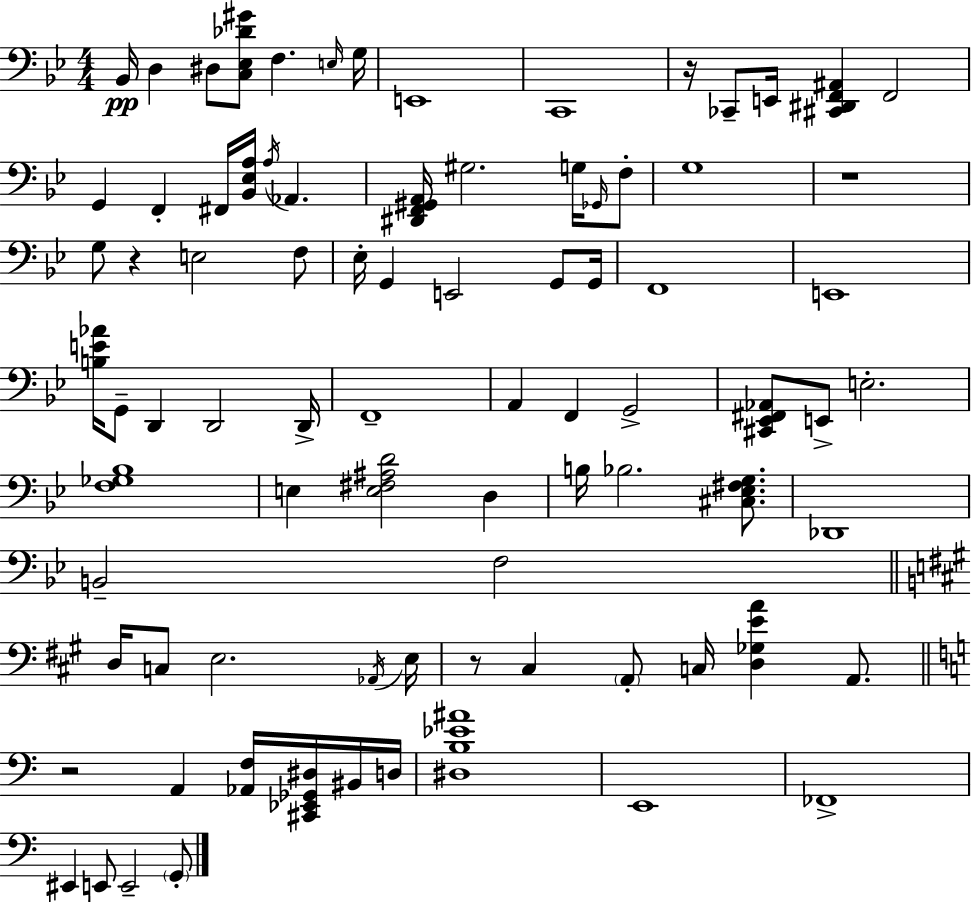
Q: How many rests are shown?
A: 5